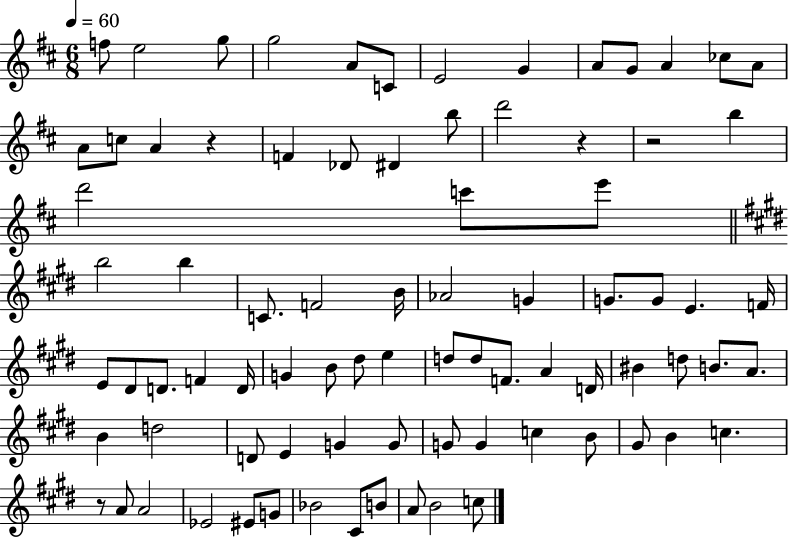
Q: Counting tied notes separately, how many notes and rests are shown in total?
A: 82